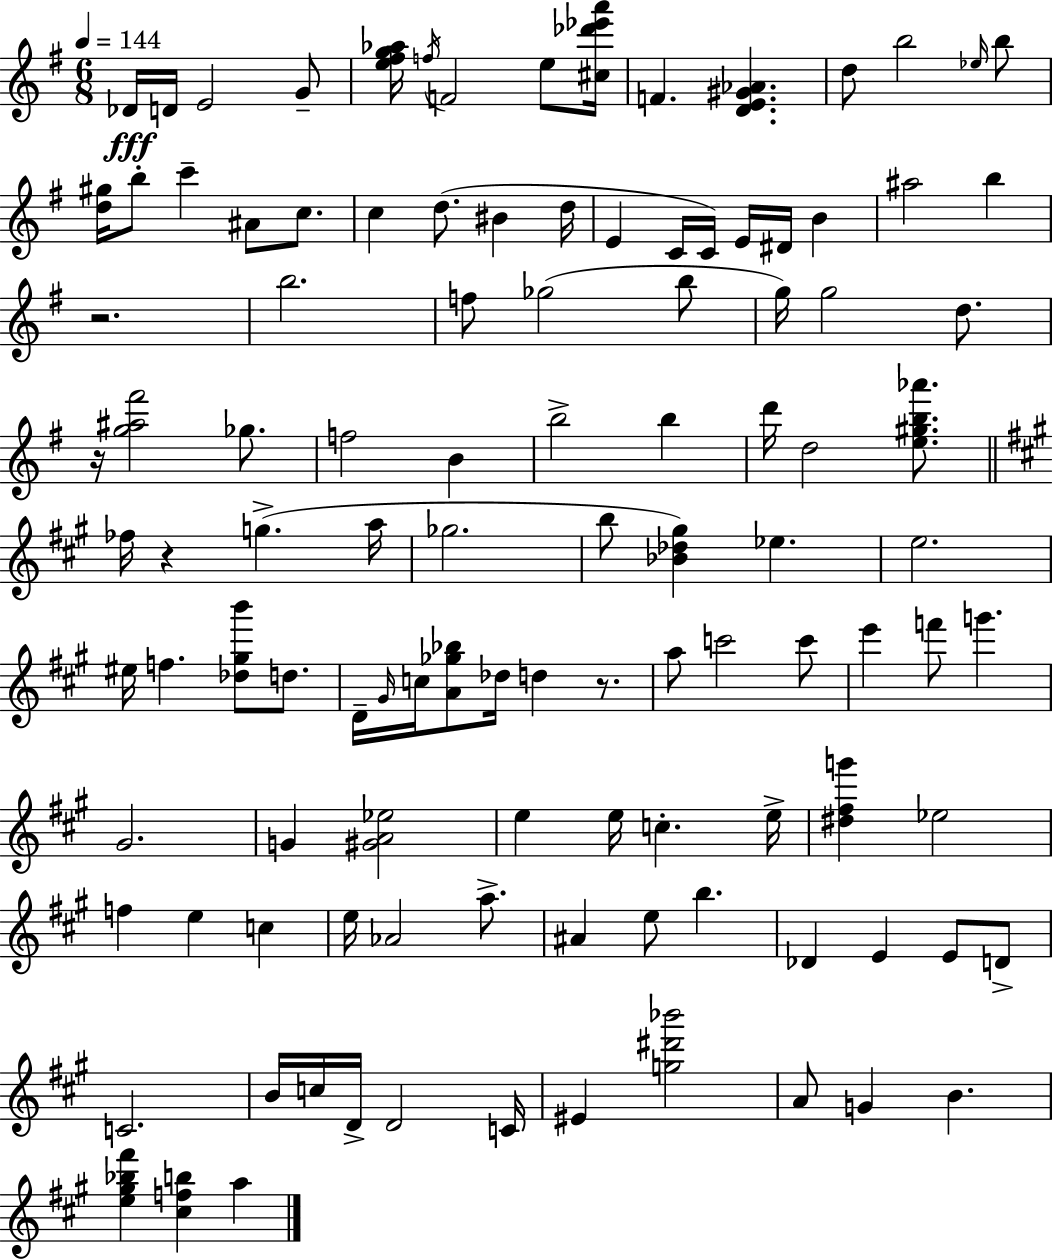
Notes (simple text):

Db4/s D4/s E4/h G4/e [E5,F#5,G5,Ab5]/s {F5/s} F4/h E5/e [C#5,Db6,Eb6,A6]/s F4/q. [D4,E4,G#4,Ab4]/q. D5/e B5/h {Eb5/s} B5/e [D5,G#5]/s B5/e C6/q A#4/e C5/e. C5/q D5/e. B#4/q D5/s E4/q C4/s C4/s E4/s D#4/s B4/q A#5/h B5/q R/h. B5/h. F5/e Gb5/h B5/e G5/s G5/h D5/e. R/s [G5,A#5,F#6]/h Gb5/e. F5/h B4/q B5/h B5/q D6/s D5/h [E5,G#5,B5,Ab6]/e. Fb5/s R/q G5/q. A5/s Gb5/h. B5/e [Bb4,Db5,G#5]/q Eb5/q. E5/h. E#5/s F5/q. [Db5,G#5,B6]/e D5/e. D4/s {G#4/s} C5/s [A4,Gb5,Bb5]/e Db5/s D5/q R/e. A5/e C6/h C6/e E6/q F6/e G6/q. G#4/h. G4/q [G#4,A4,Eb5]/h E5/q E5/s C5/q. E5/s [D#5,F#5,G6]/q Eb5/h F5/q E5/q C5/q E5/s Ab4/h A5/e. A#4/q E5/e B5/q. Db4/q E4/q E4/e D4/e C4/h. B4/s C5/s D4/s D4/h C4/s E#4/q [G5,D#6,Bb6]/h A4/e G4/q B4/q. [E5,G#5,Bb5,F#6]/q [C#5,F5,B5]/q A5/q